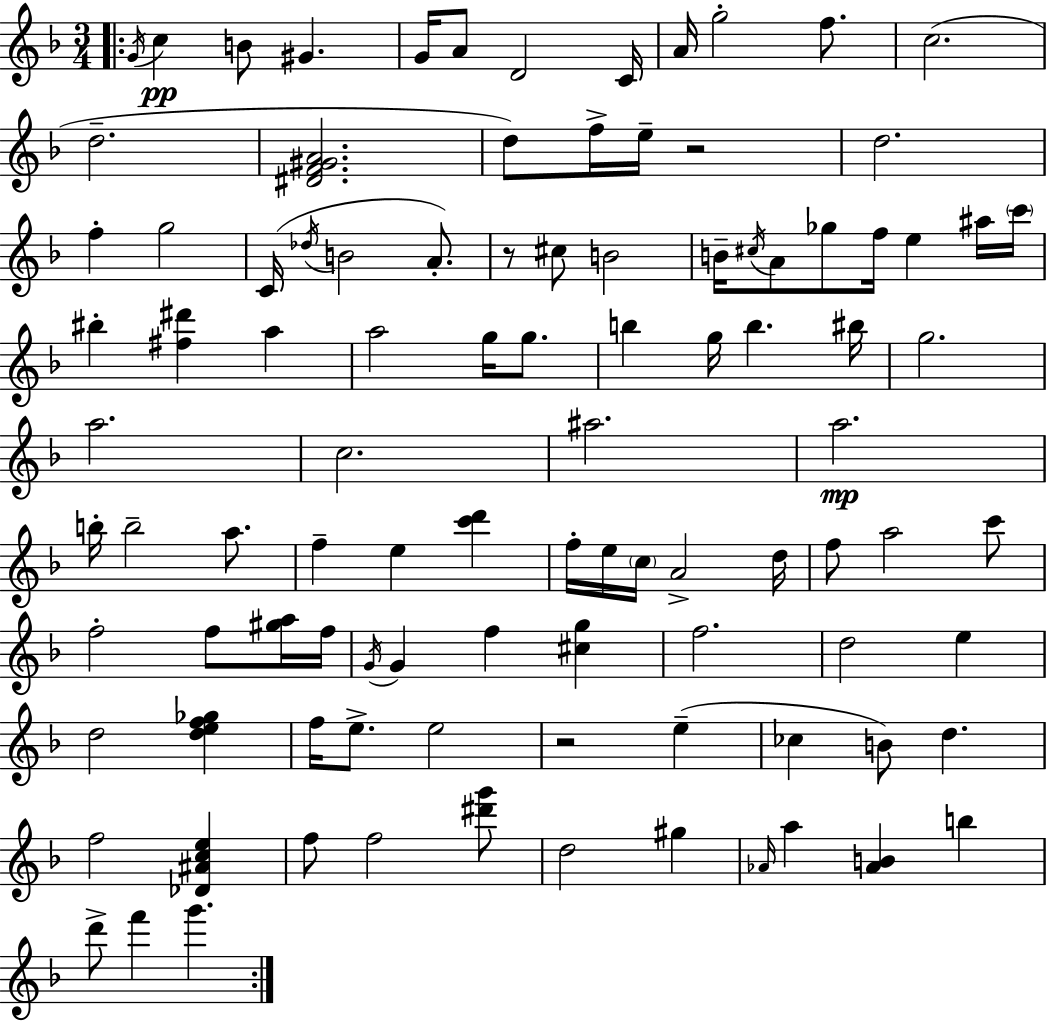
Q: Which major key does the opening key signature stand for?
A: F major